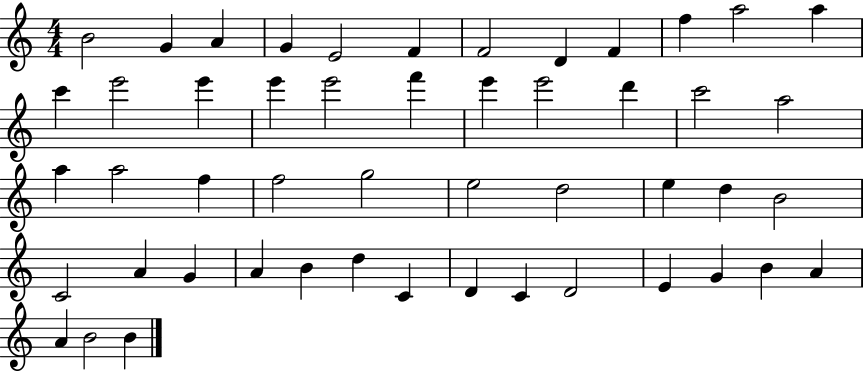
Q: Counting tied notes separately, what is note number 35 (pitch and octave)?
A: A4